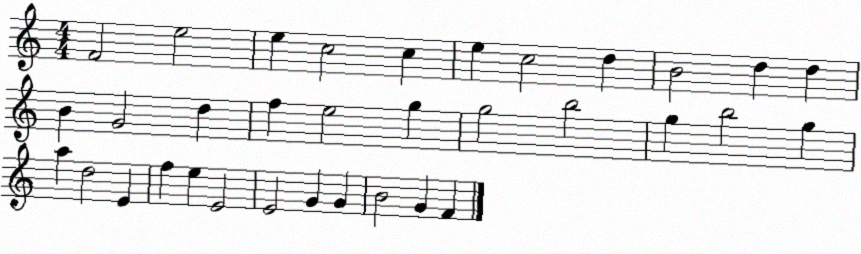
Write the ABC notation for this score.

X:1
T:
M:4/4
L:1/8
K:C
F4 e4 | e2 c4 c2 | e2 c4 d2 | B4 d2 d2 |
B2 G4 d2 | f2 e4 g2 | g4 b4 | g2 b4 g2 |
a2 d4 E2 | f2 e2 E4 | E4 G2 G2 | B4 G2 F2 |]